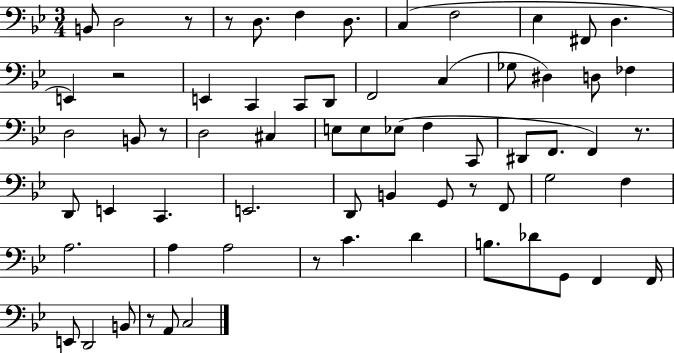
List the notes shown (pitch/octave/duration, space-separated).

B2/e D3/h R/e R/e D3/e. F3/q D3/e. C3/q F3/h Eb3/q F#2/e D3/q. E2/q R/h E2/q C2/q C2/e D2/e F2/h C3/q Gb3/e D#3/q D3/e Fb3/q D3/h B2/e R/e D3/h C#3/q E3/e E3/e Eb3/e F3/q C2/e D#2/e F2/e. F2/q R/e. D2/e E2/q C2/q. E2/h. D2/e B2/q G2/e R/e F2/e G3/h F3/q A3/h. A3/q A3/h R/e C4/q. D4/q B3/e. Db4/e G2/e F2/q F2/s E2/e D2/h B2/e R/e A2/e C3/h